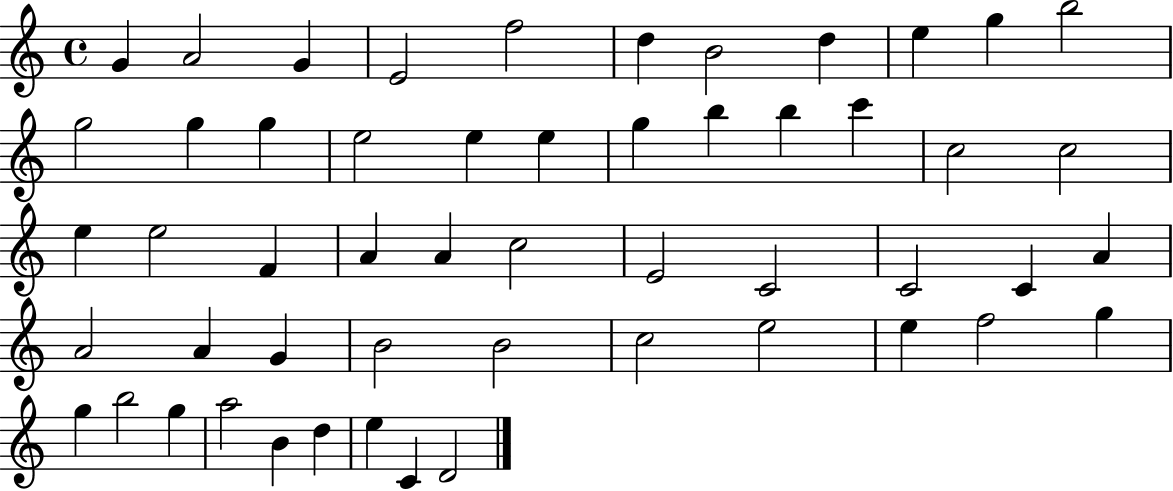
X:1
T:
M:C
L:1/8
K:C
G2 A4 G2 | E4 f4 | d2 B4 d2 | e2 g2 b4 |
g4 g2 g2 | e4 e2 e2 | g2 b2 b2 c'2 | c4 c4 |
e2 e4 F2 | A2 A2 c4 | E4 C4 | C4 C2 A2 |
A4 A2 G2 | B4 B4 | c4 e4 | e2 f4 g2 |
g2 b4 g2 | a4 B2 d2 | e2 C2 D4 |]